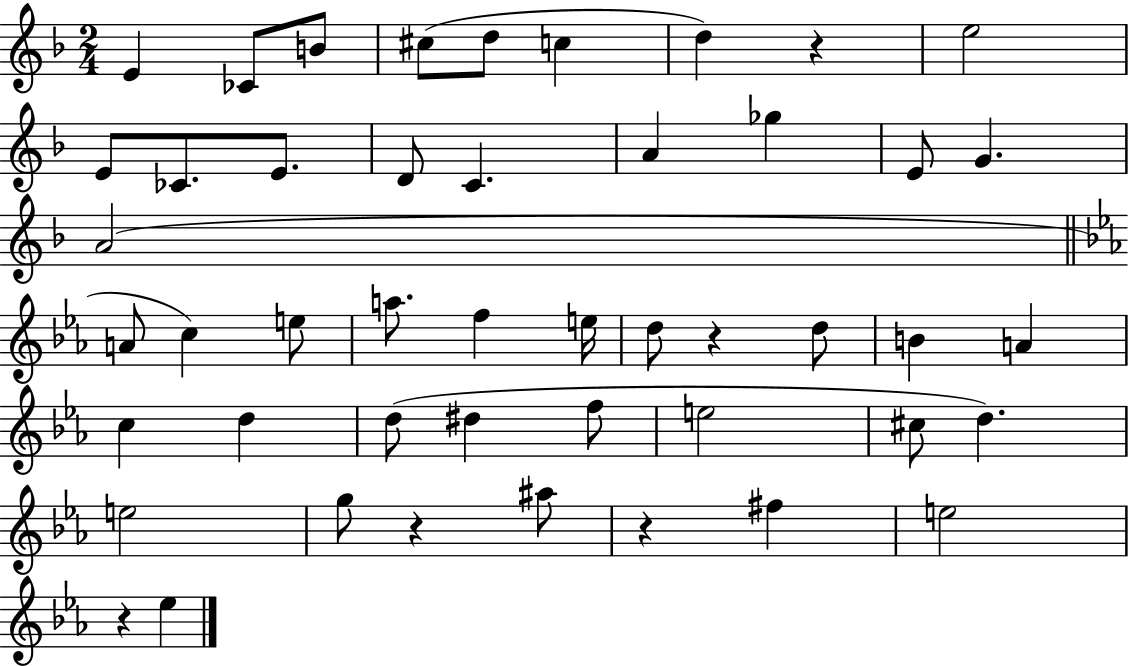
E4/q Cb4/e B4/e C#5/e D5/e C5/q D5/q R/q E5/h E4/e Cb4/e. E4/e. D4/e C4/q. A4/q Gb5/q E4/e G4/q. A4/h A4/e C5/q E5/e A5/e. F5/q E5/s D5/e R/q D5/e B4/q A4/q C5/q D5/q D5/e D#5/q F5/e E5/h C#5/e D5/q. E5/h G5/e R/q A#5/e R/q F#5/q E5/h R/q Eb5/q